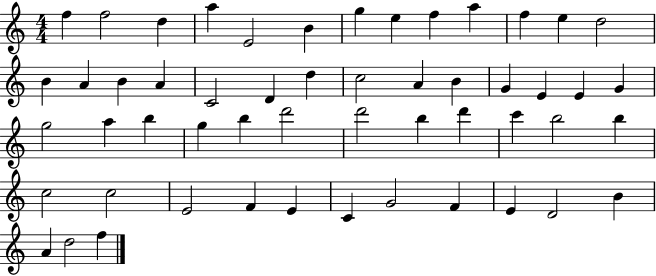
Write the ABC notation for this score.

X:1
T:
M:4/4
L:1/8
K:C
f2 f4 d2 | a2 E4 B2 | g2 e2 f2 a2 | f2 e2 d4 |
B2 A2 B2 A2 | C4 D2 d2 | c4 A2 B2 | G2 E2 E2 G2 |
g4 a2 b2 | g2 b2 d'4 | d'4 b2 d'2 | c'2 b4 b2 |
c4 c4 | E4 F2 E2 | C2 G4 F2 | E2 D4 B2 |
A2 d4 f2 |]